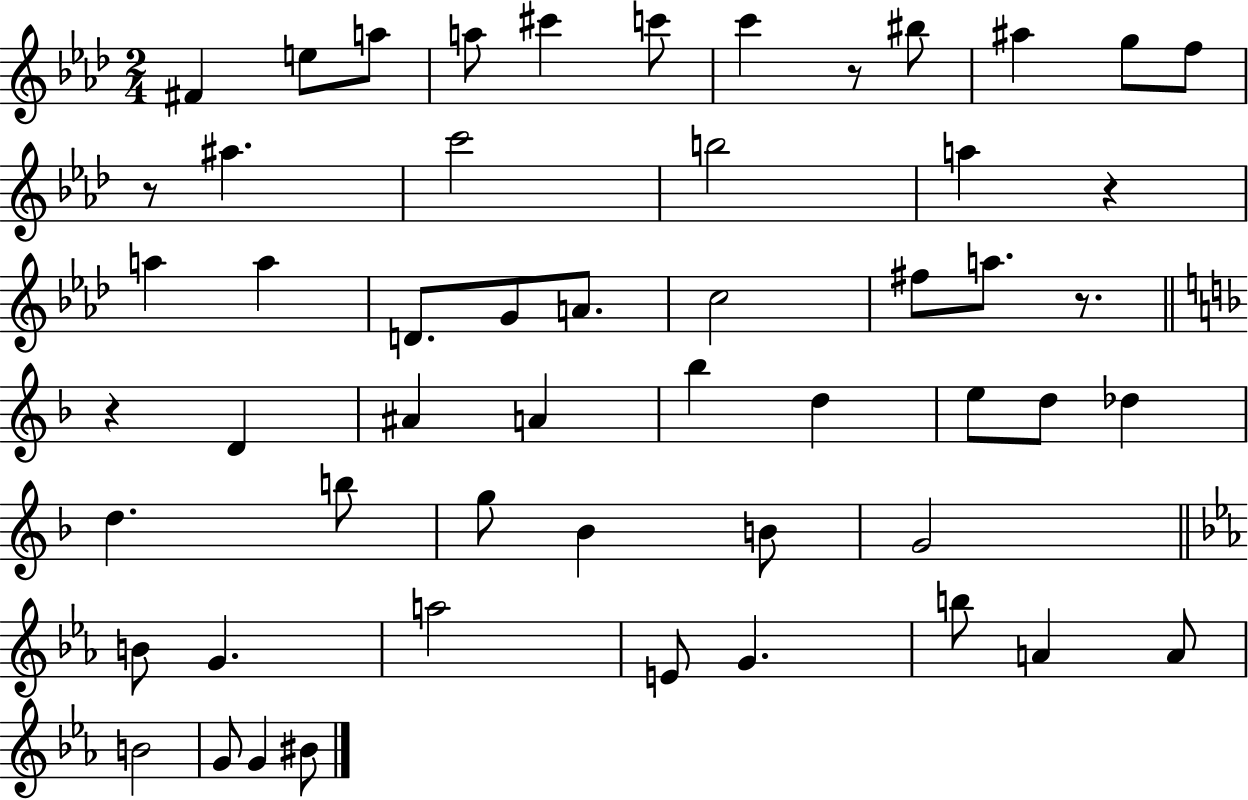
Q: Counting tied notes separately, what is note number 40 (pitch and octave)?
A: A5